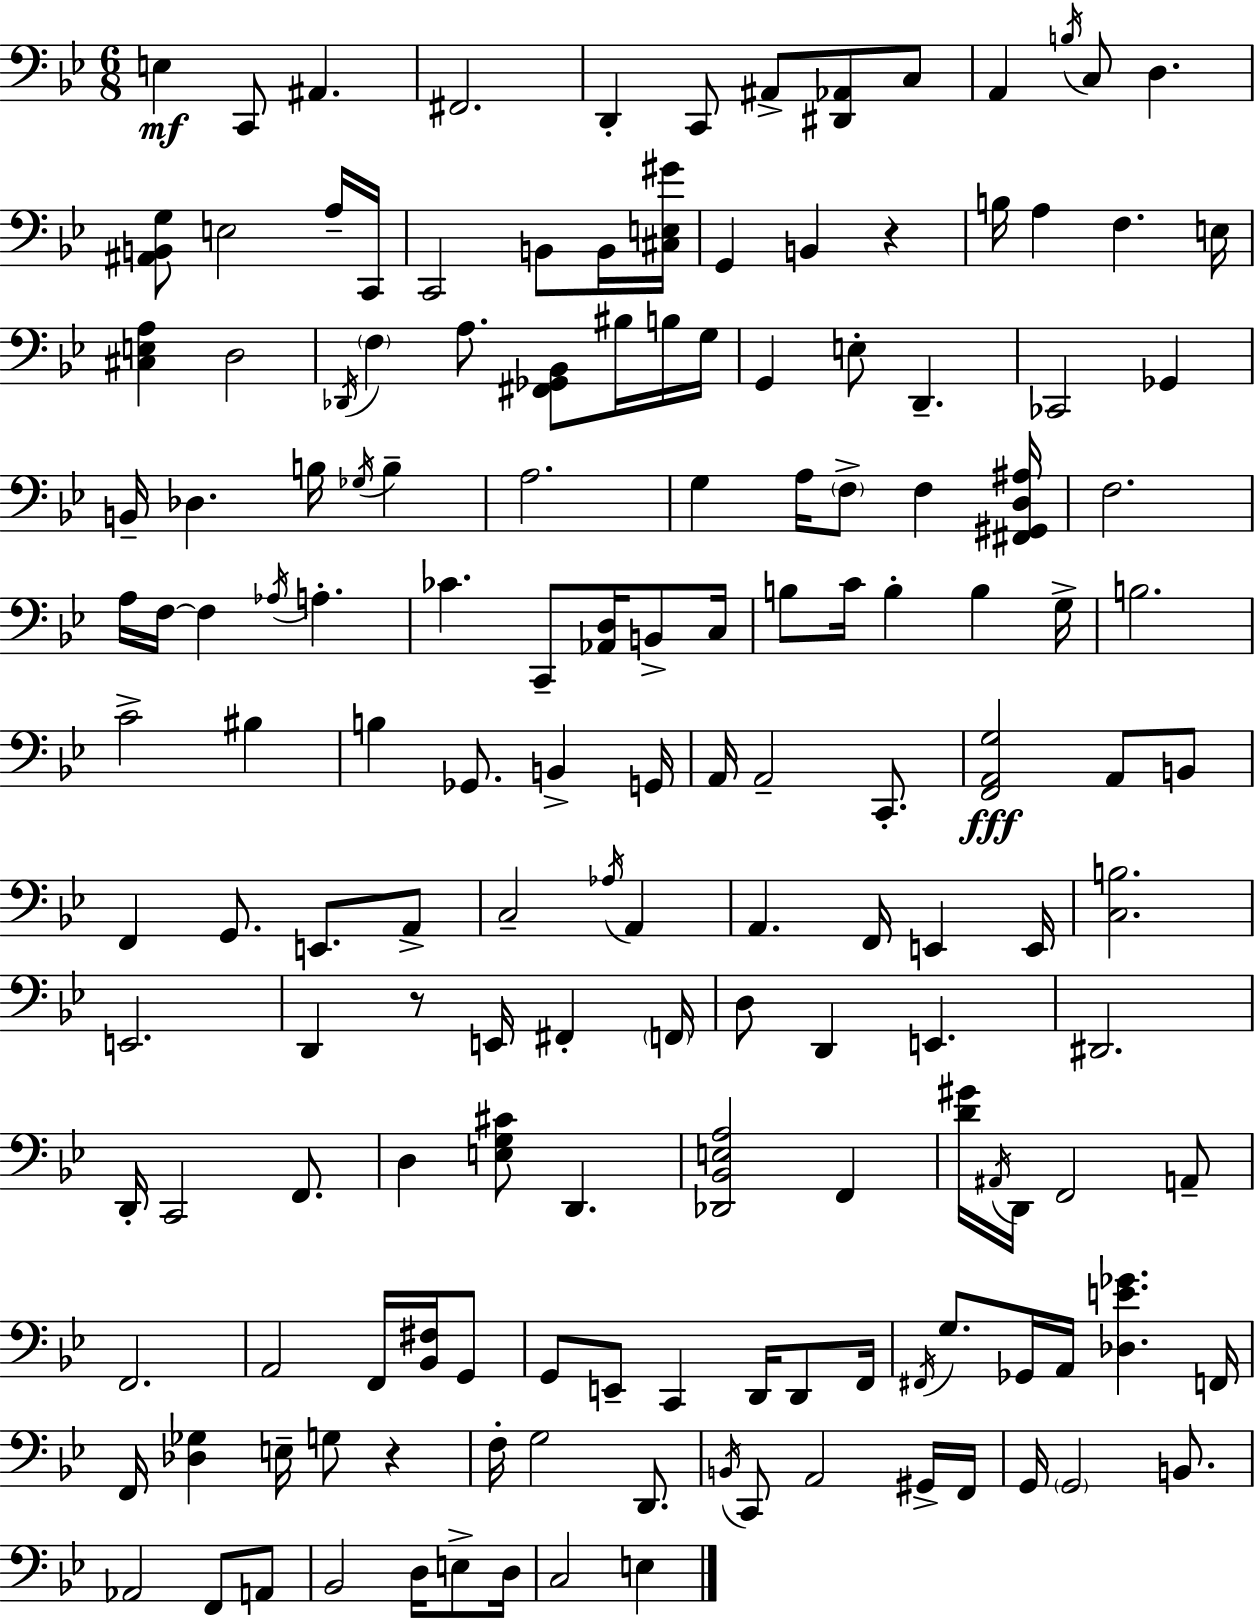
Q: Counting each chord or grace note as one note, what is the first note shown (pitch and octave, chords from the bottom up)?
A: E3